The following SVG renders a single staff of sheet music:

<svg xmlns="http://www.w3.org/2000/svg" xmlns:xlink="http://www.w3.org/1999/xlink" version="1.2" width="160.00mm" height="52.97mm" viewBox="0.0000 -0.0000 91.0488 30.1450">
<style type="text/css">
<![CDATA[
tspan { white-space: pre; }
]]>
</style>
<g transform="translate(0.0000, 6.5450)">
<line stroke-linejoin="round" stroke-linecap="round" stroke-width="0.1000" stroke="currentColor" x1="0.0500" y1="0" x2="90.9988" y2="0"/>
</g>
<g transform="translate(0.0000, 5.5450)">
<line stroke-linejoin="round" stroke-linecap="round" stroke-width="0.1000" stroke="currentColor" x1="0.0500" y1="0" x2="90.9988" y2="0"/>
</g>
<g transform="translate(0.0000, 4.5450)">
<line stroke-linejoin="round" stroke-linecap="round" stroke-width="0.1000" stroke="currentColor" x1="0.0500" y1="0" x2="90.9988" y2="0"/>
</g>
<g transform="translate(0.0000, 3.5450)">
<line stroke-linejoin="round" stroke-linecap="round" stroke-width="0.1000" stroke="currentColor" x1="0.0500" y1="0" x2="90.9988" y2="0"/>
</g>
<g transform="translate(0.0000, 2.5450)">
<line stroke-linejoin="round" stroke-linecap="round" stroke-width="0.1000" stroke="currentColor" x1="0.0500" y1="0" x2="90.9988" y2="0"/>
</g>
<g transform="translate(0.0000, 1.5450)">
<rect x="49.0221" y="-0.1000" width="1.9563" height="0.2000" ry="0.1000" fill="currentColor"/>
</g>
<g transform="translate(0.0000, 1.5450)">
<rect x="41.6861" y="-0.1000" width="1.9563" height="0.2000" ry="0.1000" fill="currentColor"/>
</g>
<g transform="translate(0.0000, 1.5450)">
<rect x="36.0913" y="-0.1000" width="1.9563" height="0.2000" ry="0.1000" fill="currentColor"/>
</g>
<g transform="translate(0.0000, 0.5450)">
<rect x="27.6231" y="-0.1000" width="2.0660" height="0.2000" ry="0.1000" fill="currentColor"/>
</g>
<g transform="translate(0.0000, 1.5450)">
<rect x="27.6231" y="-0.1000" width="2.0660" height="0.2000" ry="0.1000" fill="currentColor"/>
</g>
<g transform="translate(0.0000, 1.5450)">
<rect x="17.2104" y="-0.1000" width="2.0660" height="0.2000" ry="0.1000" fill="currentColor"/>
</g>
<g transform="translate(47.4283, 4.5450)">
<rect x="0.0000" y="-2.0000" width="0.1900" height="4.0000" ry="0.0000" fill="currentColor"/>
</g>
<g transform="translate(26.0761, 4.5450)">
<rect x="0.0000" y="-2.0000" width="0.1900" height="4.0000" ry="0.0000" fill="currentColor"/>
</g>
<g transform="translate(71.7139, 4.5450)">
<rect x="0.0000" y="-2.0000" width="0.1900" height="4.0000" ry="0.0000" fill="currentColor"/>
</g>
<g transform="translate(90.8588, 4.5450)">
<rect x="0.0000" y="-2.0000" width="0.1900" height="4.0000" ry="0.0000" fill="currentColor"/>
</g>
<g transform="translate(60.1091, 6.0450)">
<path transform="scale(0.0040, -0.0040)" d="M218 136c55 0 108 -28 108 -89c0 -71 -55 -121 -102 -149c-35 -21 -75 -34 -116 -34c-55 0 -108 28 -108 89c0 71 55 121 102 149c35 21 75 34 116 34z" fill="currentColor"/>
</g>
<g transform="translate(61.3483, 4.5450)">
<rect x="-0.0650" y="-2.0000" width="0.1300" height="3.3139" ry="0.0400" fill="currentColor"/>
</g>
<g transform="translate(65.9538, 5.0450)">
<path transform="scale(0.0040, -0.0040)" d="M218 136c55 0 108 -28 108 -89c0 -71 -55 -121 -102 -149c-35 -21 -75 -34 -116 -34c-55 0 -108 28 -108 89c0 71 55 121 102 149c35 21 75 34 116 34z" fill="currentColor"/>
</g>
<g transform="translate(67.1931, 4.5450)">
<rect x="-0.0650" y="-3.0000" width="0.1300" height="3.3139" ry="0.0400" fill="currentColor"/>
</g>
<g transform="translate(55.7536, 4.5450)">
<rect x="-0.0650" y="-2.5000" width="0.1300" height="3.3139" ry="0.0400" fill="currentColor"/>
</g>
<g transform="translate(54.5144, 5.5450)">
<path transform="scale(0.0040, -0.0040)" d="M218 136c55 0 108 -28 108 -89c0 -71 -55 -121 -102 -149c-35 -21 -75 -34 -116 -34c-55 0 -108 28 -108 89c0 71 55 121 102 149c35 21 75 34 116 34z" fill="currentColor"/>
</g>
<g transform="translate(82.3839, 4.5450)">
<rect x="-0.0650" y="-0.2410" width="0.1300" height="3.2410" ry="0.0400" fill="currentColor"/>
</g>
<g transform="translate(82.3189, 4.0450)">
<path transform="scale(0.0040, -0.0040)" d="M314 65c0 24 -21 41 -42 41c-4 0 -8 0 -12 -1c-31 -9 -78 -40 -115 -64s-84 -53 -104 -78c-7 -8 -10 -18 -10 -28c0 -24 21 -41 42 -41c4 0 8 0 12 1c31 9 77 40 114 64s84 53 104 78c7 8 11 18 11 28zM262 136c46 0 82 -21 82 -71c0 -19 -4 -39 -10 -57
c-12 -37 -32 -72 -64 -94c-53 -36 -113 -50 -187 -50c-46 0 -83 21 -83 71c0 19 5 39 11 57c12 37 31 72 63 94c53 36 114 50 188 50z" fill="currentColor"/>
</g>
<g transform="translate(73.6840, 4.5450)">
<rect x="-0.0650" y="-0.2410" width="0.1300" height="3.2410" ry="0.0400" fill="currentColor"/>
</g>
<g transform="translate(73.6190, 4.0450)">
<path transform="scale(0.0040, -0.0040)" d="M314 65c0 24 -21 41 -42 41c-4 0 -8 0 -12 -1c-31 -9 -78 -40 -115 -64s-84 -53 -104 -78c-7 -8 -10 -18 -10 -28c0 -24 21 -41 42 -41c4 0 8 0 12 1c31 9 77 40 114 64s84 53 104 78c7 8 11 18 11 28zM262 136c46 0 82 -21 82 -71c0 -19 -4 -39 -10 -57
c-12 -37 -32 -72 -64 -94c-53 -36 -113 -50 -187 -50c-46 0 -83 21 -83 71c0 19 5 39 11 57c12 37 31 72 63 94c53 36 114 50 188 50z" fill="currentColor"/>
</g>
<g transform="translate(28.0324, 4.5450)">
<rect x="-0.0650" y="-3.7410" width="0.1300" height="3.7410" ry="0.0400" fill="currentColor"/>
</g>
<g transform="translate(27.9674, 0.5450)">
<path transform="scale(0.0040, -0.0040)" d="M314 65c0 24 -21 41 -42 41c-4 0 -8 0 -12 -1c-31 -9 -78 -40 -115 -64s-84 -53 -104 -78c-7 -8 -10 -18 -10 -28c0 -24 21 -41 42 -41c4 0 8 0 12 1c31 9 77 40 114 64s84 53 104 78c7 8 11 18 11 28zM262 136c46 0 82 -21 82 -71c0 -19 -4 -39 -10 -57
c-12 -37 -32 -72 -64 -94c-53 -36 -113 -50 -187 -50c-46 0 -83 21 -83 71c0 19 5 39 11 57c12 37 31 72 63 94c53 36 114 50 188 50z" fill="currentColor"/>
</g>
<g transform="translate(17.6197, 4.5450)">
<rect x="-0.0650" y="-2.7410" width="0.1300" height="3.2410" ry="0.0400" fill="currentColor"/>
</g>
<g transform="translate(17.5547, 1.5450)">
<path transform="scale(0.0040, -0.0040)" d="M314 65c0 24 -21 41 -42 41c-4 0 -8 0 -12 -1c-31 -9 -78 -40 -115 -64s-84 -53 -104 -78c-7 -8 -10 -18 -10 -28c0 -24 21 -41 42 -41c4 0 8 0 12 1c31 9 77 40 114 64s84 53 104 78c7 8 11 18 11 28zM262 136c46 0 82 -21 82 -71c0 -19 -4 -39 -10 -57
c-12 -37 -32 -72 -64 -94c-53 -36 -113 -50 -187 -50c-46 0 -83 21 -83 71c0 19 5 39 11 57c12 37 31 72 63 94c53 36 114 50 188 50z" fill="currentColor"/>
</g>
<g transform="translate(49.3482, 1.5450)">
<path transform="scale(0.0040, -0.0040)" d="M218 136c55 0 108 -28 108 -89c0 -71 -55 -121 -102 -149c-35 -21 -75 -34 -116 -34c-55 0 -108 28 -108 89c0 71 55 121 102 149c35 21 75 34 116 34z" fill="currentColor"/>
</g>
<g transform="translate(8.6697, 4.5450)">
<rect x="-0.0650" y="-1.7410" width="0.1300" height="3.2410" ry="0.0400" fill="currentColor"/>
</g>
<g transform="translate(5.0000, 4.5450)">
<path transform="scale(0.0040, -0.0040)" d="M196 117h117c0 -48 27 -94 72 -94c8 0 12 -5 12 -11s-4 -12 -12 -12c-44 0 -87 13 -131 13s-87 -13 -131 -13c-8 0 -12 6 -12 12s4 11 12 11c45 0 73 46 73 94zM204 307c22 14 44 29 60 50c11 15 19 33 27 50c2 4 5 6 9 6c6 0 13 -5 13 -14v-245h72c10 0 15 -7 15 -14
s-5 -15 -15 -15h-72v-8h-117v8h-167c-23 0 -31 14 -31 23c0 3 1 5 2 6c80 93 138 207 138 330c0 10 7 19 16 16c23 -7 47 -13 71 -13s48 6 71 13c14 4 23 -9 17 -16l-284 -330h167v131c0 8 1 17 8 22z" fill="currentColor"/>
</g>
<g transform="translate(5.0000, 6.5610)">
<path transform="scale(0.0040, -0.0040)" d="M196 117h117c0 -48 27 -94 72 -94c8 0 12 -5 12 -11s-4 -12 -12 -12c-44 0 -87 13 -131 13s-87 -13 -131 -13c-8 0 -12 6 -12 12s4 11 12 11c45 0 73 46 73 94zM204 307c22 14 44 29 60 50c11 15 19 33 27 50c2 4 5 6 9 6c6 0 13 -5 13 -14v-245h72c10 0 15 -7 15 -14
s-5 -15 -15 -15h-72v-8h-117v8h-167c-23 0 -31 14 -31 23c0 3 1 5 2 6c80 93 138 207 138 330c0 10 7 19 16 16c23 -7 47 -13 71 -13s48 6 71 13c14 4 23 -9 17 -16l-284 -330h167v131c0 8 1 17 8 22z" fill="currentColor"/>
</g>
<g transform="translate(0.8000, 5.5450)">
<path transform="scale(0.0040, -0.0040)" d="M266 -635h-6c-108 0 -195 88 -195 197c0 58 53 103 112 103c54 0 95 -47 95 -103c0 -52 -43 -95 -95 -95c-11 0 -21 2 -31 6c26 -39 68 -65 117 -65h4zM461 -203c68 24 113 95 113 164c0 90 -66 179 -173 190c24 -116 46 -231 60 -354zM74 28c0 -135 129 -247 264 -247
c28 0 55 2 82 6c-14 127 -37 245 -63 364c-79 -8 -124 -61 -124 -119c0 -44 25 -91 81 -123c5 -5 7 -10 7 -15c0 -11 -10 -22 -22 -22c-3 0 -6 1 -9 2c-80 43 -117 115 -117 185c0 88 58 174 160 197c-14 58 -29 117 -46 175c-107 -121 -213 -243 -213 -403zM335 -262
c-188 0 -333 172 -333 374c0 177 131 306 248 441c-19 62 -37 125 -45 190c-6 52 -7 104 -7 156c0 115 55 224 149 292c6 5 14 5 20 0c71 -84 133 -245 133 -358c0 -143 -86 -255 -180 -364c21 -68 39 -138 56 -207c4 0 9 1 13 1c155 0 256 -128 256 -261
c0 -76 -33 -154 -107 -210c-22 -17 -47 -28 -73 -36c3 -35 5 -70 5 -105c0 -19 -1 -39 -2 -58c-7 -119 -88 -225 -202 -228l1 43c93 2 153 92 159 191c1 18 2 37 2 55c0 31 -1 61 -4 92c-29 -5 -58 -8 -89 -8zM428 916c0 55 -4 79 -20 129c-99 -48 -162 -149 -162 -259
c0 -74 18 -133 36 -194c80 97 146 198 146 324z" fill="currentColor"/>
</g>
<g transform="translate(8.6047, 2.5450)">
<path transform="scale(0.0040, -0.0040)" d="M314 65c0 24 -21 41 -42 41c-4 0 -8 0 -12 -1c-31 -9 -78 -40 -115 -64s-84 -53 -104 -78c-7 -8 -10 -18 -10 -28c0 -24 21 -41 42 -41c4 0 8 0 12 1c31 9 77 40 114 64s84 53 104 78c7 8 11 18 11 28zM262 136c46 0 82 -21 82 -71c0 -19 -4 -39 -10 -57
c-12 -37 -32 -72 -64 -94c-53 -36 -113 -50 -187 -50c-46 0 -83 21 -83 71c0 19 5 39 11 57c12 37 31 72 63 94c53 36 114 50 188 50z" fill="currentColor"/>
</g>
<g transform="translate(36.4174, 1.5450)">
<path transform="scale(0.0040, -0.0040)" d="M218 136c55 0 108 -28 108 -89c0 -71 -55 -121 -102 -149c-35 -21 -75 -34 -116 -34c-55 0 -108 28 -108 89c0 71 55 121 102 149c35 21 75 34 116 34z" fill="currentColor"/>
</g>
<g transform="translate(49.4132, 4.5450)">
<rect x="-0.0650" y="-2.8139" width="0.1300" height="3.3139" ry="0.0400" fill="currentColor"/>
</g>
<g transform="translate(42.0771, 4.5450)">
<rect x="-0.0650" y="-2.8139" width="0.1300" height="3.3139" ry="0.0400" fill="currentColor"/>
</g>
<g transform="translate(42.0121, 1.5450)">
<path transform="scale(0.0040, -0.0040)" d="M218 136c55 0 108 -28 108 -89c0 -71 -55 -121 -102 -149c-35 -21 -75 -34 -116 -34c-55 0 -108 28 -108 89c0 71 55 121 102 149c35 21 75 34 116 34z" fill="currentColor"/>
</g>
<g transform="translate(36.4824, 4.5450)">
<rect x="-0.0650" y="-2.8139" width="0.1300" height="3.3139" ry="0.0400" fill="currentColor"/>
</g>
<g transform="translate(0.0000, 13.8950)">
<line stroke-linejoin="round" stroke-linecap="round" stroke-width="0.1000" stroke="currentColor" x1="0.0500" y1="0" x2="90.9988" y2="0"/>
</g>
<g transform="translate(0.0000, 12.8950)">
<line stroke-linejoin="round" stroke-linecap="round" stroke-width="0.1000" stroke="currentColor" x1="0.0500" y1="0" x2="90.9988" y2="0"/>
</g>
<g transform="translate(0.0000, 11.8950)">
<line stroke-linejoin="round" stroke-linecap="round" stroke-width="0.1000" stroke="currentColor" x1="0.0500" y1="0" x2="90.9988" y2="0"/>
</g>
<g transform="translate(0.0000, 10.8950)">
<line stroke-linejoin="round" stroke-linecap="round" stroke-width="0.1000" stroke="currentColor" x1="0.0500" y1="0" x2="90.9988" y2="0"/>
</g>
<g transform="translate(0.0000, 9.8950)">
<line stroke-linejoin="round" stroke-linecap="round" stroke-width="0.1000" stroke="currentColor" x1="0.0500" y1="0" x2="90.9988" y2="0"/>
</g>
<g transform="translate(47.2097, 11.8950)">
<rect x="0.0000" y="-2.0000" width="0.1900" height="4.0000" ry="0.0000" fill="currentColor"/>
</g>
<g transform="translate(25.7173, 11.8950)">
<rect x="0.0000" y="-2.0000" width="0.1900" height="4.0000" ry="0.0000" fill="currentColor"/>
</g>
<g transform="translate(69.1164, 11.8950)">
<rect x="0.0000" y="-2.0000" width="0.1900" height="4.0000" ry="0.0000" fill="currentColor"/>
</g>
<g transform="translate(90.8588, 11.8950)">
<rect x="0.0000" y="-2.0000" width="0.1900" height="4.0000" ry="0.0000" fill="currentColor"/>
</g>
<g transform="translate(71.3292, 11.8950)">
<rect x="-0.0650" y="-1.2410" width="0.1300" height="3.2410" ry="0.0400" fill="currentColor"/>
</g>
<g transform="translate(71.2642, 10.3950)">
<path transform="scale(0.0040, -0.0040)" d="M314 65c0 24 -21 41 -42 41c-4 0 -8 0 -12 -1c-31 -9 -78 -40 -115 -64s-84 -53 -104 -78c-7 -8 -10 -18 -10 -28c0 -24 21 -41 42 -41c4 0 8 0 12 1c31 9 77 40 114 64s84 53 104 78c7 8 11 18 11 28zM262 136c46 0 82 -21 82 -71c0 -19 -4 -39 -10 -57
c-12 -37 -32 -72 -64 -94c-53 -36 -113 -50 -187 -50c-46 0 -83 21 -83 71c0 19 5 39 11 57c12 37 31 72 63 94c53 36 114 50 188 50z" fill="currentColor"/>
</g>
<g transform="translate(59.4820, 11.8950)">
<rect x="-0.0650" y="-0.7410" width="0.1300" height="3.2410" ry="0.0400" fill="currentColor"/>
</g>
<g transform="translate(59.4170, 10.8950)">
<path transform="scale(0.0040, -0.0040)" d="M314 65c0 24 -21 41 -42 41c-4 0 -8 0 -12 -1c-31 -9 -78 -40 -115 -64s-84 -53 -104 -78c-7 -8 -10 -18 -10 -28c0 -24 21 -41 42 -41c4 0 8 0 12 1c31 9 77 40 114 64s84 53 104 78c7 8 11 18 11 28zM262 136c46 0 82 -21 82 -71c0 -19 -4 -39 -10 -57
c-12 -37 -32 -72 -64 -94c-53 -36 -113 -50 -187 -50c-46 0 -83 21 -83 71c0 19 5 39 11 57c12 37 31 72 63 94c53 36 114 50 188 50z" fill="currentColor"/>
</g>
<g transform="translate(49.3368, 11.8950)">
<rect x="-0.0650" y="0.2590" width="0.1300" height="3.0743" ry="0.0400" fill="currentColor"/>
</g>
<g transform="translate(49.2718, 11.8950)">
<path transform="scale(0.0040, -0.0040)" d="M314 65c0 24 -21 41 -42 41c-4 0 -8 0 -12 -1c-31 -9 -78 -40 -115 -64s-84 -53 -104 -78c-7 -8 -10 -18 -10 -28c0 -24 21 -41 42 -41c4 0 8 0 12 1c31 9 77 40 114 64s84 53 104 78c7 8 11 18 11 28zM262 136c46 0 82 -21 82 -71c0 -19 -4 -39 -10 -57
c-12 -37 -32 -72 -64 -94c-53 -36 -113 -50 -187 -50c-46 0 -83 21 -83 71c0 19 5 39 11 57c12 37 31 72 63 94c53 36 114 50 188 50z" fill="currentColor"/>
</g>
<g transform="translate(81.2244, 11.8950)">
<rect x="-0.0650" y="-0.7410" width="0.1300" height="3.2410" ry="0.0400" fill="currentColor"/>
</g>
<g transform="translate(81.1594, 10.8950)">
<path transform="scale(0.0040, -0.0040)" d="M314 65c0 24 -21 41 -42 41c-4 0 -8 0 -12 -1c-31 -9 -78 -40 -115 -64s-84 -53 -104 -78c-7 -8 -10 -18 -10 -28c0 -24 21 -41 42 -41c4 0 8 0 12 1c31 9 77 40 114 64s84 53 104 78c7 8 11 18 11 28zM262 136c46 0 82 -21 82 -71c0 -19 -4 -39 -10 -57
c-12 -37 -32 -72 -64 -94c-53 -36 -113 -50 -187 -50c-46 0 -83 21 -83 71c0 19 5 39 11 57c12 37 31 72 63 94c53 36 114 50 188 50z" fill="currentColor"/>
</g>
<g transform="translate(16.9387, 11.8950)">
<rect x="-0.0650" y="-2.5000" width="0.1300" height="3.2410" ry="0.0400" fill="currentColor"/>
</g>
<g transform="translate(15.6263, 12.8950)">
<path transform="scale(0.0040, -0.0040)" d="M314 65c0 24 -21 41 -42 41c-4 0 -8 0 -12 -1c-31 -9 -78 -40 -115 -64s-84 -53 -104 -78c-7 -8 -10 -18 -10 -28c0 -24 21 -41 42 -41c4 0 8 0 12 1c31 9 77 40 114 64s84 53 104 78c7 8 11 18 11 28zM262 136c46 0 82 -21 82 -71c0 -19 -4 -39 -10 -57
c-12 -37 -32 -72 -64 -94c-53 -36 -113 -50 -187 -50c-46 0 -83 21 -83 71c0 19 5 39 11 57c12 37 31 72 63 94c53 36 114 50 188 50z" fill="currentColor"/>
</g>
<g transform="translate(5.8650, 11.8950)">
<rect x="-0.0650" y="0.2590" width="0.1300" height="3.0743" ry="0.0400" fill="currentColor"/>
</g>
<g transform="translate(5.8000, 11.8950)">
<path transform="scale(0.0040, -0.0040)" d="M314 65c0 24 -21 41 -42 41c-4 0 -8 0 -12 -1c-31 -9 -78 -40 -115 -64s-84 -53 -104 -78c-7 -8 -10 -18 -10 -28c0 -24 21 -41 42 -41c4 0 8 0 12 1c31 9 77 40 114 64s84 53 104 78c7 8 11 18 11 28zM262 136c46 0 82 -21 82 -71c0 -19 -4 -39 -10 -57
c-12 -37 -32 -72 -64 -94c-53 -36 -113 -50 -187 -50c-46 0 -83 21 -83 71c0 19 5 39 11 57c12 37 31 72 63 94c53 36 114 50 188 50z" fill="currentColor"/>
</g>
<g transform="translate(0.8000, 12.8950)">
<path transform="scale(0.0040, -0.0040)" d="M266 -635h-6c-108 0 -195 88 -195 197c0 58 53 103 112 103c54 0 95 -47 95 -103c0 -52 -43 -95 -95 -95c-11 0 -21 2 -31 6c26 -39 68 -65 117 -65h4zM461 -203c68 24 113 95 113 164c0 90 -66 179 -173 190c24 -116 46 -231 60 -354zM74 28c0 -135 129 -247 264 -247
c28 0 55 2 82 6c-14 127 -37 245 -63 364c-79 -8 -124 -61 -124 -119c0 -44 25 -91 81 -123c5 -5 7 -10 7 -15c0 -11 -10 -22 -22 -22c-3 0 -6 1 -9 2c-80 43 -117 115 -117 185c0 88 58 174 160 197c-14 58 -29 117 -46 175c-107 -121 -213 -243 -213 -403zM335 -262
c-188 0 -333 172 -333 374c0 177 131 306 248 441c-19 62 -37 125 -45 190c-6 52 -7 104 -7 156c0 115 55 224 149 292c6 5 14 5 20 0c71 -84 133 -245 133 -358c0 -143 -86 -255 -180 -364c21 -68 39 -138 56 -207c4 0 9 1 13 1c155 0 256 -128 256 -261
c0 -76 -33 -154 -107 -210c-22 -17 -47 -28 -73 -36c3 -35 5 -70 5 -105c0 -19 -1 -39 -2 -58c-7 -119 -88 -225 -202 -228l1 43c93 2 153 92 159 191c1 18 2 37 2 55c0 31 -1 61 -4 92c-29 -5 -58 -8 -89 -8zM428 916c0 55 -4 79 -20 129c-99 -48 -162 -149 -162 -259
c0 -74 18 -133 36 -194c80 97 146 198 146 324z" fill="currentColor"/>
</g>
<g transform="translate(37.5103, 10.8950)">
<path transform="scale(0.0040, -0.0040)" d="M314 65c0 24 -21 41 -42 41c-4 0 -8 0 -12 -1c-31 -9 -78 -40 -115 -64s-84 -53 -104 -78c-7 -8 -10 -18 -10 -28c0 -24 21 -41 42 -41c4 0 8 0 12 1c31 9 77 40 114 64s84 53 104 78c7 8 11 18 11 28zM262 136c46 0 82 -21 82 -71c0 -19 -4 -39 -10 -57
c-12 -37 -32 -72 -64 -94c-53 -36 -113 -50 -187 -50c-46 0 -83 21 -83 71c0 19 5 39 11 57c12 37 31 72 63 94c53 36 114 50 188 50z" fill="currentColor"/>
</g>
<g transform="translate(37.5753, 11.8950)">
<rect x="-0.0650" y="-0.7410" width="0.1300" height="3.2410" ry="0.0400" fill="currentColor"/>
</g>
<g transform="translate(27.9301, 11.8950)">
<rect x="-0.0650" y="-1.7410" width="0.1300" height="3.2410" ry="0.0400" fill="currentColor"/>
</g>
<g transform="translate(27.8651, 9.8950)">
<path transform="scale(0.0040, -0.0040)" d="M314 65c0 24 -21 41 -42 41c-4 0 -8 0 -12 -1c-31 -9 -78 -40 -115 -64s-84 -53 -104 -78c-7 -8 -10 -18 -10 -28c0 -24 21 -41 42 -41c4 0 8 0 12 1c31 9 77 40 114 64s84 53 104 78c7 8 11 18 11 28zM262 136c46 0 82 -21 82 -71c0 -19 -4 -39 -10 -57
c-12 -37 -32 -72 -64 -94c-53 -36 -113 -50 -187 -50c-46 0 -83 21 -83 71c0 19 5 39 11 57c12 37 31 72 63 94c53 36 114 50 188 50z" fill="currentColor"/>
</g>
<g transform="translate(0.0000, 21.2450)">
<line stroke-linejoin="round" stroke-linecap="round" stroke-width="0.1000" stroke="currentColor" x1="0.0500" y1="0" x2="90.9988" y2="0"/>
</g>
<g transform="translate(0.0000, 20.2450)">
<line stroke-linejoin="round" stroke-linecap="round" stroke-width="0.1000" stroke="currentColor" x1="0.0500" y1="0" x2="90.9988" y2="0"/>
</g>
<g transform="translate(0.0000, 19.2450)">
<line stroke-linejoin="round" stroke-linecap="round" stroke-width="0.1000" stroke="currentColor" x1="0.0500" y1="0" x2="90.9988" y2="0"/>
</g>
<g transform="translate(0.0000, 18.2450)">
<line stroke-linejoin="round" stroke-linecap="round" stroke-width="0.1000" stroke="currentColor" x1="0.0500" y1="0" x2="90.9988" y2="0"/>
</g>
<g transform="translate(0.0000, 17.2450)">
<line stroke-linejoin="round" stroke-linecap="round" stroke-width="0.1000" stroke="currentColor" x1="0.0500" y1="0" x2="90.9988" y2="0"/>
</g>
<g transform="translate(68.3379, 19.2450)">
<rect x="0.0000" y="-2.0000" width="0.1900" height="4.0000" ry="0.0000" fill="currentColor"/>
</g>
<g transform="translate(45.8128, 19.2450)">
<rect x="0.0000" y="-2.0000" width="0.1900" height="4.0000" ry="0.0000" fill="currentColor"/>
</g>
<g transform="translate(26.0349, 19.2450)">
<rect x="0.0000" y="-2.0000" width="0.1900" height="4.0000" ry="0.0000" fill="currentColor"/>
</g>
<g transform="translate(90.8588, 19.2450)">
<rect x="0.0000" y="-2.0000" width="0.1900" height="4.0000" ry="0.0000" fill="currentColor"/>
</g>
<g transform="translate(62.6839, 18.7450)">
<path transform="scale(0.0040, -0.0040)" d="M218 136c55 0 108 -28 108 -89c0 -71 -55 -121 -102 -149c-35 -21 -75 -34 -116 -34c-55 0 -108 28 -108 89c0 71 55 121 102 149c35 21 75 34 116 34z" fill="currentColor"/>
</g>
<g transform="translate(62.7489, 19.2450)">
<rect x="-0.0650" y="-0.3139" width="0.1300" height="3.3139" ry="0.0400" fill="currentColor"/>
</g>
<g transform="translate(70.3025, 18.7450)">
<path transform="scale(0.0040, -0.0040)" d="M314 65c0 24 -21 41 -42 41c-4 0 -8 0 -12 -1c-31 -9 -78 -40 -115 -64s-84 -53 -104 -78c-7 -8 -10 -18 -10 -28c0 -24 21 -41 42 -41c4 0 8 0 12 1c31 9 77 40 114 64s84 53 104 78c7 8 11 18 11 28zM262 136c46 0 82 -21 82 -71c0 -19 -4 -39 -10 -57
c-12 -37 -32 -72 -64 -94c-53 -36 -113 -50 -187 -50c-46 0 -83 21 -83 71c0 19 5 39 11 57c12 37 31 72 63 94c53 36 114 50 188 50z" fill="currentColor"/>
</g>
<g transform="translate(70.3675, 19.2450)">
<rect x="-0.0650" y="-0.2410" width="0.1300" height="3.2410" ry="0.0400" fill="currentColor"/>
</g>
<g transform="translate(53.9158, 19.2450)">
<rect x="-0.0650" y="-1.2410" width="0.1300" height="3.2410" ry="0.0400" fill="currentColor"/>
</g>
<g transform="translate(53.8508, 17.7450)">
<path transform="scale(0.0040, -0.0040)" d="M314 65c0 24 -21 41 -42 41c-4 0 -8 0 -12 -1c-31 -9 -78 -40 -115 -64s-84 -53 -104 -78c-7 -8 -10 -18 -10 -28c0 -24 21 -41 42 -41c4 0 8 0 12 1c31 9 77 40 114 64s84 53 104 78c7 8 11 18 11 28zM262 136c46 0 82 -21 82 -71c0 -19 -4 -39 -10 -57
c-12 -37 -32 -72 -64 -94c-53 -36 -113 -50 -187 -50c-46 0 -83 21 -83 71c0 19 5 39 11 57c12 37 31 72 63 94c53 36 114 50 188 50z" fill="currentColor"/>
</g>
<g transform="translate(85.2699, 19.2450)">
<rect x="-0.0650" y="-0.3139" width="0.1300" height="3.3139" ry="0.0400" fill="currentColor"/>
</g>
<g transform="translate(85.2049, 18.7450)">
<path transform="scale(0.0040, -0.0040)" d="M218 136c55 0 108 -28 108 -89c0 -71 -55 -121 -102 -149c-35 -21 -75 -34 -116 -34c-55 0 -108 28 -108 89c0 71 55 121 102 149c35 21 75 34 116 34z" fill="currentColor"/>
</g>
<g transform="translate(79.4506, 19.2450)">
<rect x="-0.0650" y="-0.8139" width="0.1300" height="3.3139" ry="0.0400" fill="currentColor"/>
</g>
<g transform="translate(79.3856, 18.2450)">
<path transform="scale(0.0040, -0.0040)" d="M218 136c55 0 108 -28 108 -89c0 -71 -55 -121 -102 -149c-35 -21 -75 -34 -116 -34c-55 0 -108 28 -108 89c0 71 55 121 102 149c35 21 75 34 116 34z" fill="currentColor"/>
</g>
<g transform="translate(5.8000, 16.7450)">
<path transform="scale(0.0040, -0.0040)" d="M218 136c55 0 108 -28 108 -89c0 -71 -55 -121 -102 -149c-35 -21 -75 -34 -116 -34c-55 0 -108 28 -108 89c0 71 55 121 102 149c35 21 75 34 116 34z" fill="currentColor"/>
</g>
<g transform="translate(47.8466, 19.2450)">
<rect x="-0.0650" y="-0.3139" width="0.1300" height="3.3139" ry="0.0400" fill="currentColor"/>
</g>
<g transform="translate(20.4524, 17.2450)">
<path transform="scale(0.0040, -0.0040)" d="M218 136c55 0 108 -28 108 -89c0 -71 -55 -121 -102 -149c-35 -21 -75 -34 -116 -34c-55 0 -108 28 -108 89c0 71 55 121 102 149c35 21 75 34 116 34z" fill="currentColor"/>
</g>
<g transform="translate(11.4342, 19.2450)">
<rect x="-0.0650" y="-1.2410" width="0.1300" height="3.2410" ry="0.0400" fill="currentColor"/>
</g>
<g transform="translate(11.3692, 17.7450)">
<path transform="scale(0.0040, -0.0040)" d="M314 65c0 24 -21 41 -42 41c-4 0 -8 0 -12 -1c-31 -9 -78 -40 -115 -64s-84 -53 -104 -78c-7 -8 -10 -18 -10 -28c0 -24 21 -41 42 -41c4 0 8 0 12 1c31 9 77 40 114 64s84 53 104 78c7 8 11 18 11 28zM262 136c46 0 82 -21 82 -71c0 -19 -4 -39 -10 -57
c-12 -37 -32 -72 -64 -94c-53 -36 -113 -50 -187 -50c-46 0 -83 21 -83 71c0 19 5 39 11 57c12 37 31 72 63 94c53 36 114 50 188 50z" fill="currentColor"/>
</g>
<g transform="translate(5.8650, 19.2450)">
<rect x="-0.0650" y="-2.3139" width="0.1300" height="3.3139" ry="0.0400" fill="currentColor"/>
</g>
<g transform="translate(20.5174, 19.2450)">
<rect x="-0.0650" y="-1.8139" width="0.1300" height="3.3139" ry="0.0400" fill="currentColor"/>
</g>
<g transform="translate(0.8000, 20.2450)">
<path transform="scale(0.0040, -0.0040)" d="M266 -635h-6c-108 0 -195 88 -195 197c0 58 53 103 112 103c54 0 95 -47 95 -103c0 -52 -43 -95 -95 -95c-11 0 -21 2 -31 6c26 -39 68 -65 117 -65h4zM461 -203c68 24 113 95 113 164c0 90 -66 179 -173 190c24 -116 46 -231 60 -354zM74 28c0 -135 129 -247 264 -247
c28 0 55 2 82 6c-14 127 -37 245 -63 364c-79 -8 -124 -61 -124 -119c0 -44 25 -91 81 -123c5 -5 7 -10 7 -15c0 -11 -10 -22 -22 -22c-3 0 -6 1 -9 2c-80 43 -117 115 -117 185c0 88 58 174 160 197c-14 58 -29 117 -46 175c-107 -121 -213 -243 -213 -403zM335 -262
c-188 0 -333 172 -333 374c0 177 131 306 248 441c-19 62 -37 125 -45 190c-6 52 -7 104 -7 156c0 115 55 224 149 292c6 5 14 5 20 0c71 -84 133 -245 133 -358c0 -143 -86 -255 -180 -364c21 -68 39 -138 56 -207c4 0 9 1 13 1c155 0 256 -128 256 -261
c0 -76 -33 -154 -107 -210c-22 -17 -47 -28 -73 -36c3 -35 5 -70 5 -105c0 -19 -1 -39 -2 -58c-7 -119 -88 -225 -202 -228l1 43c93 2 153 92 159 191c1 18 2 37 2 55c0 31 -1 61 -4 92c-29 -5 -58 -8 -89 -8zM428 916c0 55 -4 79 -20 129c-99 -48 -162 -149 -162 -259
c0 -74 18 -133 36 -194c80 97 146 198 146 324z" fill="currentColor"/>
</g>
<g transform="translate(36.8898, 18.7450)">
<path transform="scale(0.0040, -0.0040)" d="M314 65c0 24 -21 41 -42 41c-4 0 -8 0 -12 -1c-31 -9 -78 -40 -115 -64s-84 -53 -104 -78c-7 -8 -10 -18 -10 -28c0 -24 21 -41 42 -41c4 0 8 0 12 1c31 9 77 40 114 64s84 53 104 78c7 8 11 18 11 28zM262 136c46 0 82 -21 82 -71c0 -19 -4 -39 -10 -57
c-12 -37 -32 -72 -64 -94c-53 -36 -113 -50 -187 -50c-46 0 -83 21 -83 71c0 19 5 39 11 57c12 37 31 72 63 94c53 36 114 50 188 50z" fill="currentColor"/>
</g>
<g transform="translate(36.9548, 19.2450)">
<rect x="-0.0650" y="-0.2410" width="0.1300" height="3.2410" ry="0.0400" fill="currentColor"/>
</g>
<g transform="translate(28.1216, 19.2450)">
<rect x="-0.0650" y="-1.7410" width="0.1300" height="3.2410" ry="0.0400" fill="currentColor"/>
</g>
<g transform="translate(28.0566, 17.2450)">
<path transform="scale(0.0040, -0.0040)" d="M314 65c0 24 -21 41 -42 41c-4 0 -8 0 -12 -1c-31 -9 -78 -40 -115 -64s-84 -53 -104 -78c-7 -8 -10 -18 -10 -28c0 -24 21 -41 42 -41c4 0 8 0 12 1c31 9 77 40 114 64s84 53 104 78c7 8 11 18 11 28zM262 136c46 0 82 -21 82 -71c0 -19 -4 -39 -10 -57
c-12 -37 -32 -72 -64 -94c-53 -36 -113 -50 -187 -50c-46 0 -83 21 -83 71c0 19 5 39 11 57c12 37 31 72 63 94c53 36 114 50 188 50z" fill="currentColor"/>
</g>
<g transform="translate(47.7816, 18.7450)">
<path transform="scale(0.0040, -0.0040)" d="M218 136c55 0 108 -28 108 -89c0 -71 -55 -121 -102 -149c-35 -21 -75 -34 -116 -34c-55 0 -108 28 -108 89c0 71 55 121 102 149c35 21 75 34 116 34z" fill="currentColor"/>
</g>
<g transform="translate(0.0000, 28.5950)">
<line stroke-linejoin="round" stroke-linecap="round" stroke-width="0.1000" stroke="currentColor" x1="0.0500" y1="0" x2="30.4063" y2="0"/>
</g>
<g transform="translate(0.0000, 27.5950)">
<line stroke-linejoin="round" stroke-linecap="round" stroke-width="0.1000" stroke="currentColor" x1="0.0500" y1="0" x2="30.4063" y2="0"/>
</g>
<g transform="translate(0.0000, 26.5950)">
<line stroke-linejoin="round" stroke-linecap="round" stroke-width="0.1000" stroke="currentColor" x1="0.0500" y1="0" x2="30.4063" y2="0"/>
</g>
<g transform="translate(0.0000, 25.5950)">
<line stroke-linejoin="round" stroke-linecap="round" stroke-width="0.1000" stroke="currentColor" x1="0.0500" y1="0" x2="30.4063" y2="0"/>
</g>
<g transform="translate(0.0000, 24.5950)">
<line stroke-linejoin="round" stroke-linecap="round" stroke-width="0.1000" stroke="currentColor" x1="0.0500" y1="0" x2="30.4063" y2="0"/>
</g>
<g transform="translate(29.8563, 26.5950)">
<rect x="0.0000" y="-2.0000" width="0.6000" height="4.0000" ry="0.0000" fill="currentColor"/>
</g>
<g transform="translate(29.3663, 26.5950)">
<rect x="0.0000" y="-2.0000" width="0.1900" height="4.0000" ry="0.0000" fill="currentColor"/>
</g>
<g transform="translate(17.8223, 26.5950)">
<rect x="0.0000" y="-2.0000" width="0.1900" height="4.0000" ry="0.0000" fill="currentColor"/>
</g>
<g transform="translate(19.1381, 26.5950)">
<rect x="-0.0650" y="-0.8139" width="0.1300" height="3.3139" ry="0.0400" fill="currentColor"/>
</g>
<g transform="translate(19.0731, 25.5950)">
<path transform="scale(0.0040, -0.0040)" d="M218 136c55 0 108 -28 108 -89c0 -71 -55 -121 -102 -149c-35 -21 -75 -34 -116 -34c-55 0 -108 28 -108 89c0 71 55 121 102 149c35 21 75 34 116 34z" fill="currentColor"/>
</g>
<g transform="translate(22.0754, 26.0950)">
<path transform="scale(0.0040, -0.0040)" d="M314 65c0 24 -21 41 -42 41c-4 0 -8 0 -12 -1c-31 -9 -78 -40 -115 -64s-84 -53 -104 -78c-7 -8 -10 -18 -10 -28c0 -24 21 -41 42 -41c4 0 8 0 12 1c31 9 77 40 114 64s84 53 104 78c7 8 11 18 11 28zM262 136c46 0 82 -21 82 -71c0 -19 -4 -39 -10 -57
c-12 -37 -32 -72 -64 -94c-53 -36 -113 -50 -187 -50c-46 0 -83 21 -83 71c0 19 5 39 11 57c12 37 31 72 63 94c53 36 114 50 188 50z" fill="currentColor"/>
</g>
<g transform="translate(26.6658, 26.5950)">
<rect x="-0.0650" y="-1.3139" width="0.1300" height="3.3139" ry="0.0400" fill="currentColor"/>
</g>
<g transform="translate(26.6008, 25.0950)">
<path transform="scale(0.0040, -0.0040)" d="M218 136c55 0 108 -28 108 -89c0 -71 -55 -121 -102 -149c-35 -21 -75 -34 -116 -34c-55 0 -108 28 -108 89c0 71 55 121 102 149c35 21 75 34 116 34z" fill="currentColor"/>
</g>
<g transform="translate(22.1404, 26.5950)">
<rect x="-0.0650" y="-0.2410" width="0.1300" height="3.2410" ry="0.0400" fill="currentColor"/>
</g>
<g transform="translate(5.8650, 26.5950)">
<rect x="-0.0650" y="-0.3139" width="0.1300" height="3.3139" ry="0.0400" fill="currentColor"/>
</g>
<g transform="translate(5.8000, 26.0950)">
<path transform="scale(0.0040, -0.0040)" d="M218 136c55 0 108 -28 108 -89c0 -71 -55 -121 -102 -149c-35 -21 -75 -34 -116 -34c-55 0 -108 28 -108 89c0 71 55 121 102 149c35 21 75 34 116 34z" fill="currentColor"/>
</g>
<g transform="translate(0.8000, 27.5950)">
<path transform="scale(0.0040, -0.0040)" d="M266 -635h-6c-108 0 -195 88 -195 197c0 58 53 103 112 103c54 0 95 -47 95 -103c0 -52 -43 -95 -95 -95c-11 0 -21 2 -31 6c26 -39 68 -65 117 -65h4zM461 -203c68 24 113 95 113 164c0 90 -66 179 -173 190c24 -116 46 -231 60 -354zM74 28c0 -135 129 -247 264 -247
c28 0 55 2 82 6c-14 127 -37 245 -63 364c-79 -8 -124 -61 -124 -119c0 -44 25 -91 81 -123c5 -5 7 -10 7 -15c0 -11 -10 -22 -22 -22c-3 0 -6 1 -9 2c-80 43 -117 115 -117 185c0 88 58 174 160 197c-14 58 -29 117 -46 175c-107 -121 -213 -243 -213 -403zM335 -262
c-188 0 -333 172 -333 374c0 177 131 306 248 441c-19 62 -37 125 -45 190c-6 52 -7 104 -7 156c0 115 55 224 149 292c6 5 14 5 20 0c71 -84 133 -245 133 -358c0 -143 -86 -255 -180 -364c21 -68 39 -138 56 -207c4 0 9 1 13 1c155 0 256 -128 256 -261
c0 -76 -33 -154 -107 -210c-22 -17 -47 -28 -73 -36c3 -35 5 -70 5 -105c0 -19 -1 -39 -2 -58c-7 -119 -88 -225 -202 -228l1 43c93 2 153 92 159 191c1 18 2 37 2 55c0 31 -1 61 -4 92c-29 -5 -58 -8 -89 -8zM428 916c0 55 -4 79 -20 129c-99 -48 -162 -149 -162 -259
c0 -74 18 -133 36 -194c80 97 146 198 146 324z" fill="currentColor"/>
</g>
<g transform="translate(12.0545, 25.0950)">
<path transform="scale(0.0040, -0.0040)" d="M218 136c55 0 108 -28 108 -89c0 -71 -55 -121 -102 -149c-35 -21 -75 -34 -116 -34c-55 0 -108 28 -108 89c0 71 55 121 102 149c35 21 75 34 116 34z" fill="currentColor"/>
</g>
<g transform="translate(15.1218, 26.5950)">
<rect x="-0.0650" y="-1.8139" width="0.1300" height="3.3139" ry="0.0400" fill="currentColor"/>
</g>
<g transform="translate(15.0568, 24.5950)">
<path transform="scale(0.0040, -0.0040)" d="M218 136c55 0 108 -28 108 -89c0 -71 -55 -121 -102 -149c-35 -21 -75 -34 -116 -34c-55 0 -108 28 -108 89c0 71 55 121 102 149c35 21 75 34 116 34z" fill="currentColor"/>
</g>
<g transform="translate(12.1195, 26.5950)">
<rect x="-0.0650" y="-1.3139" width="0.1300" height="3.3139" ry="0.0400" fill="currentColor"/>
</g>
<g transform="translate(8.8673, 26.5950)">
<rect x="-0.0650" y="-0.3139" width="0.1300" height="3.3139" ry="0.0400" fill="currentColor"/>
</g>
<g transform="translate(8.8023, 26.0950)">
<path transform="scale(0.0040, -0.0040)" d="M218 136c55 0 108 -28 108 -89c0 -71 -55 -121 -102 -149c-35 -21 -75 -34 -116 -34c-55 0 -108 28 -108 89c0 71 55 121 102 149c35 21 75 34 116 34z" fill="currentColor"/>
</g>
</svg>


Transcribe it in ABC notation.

X:1
T:
M:4/4
L:1/8
K:C
f4 a4 | c'4 a2 a2 | a2 G2 F2 A2 | c4 c4 |
B4 G4 | f4 d4 | B4 d4 | e4 d4 |
g2 e4 f2 | f4 c4 | c2 e4 c2 | c4 d2 c2 |
c2 c2 e2 f2 | d2 c4 e2 |]